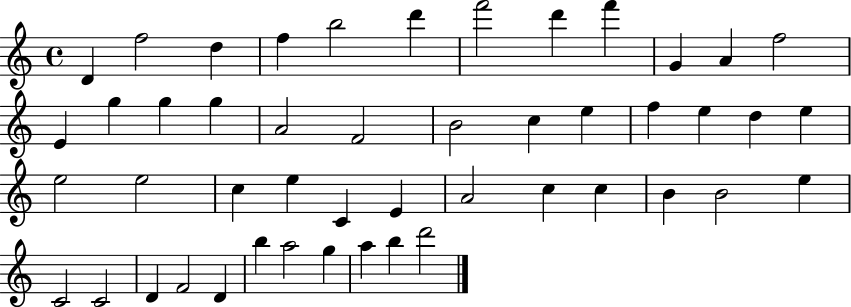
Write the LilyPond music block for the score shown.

{
  \clef treble
  \time 4/4
  \defaultTimeSignature
  \key c \major
  d'4 f''2 d''4 | f''4 b''2 d'''4 | f'''2 d'''4 f'''4 | g'4 a'4 f''2 | \break e'4 g''4 g''4 g''4 | a'2 f'2 | b'2 c''4 e''4 | f''4 e''4 d''4 e''4 | \break e''2 e''2 | c''4 e''4 c'4 e'4 | a'2 c''4 c''4 | b'4 b'2 e''4 | \break c'2 c'2 | d'4 f'2 d'4 | b''4 a''2 g''4 | a''4 b''4 d'''2 | \break \bar "|."
}